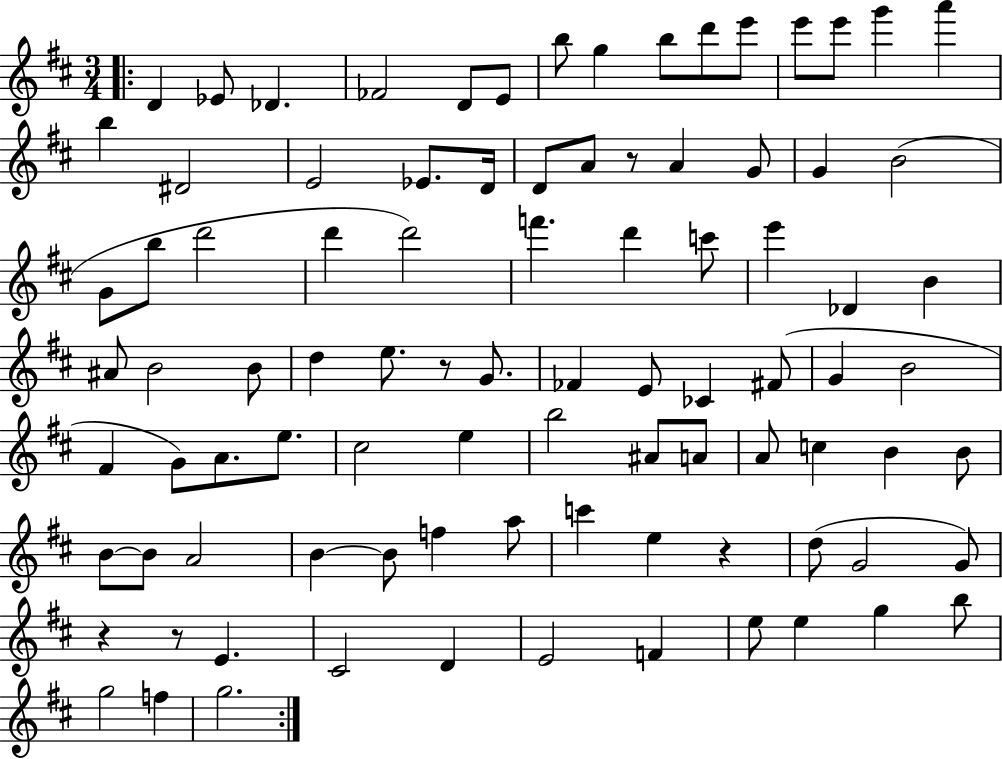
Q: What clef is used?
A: treble